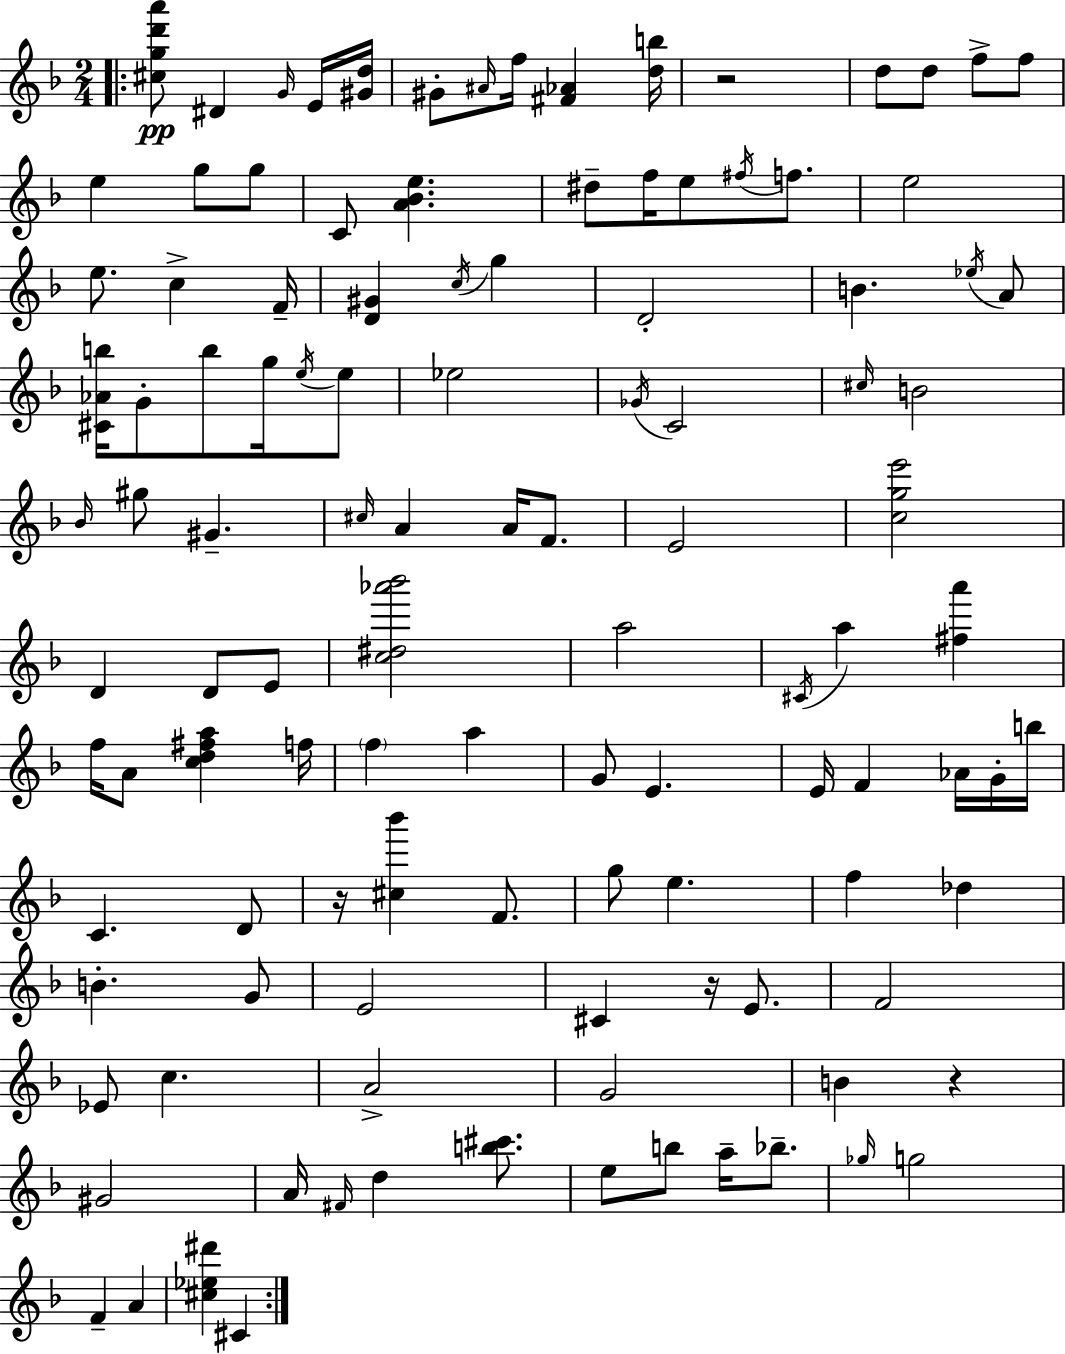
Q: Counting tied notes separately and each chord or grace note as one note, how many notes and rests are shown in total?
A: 114